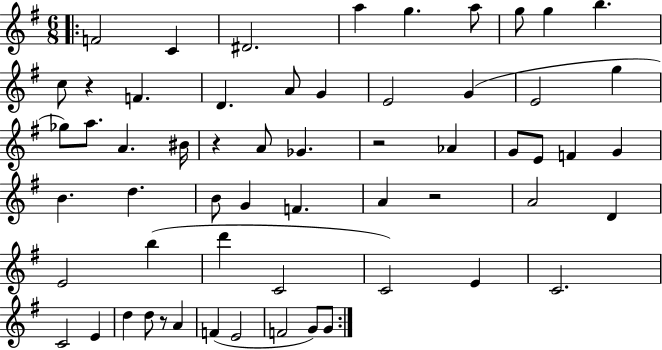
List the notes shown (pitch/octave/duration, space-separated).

F4/h C4/q D#4/h. A5/q G5/q. A5/e G5/e G5/q B5/q. C5/e R/q F4/q. D4/q. A4/e G4/q E4/h G4/q E4/h G5/q Gb5/e A5/e. A4/q. B#4/s R/q A4/e Gb4/q. R/h Ab4/q G4/e E4/e F4/q G4/q B4/q. D5/q. B4/e G4/q F4/q. A4/q R/h A4/h D4/q E4/h B5/q D6/q C4/h C4/h E4/q C4/h. C4/h E4/q D5/q D5/e R/e A4/q F4/q E4/h F4/h G4/e G4/e